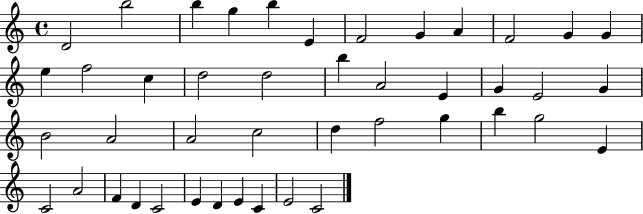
D4/h B5/h B5/q G5/q B5/q E4/q F4/h G4/q A4/q F4/h G4/q G4/q E5/q F5/h C5/q D5/h D5/h B5/q A4/h E4/q G4/q E4/h G4/q B4/h A4/h A4/h C5/h D5/q F5/h G5/q B5/q G5/h E4/q C4/h A4/h F4/q D4/q C4/h E4/q D4/q E4/q C4/q E4/h C4/h